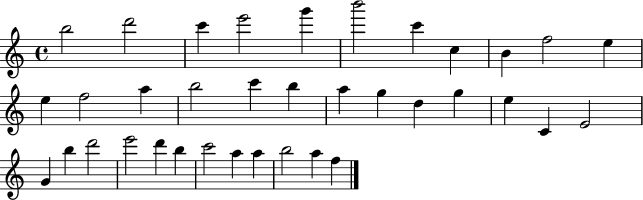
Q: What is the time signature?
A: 4/4